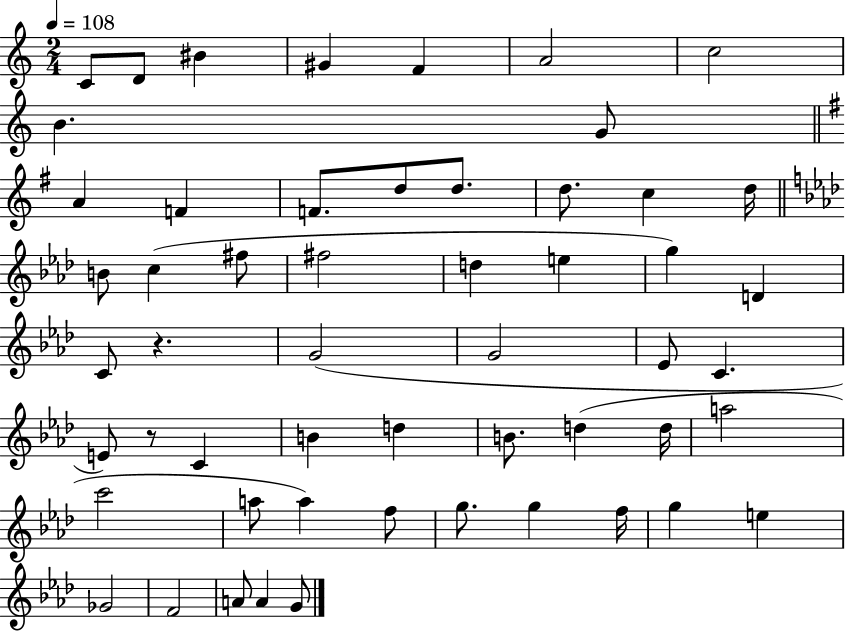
C4/e D4/e B#4/q G#4/q F4/q A4/h C5/h B4/q. G4/e A4/q F4/q F4/e. D5/e D5/e. D5/e. C5/q D5/s B4/e C5/q F#5/e F#5/h D5/q E5/q G5/q D4/q C4/e R/q. G4/h G4/h Eb4/e C4/q. E4/e R/e C4/q B4/q D5/q B4/e. D5/q D5/s A5/h C6/h A5/e A5/q F5/e G5/e. G5/q F5/s G5/q E5/q Gb4/h F4/h A4/e A4/q G4/e